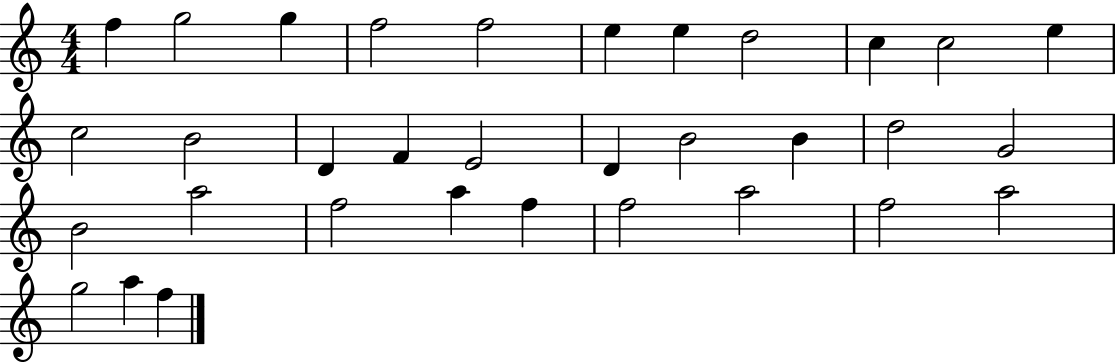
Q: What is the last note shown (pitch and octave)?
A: F5